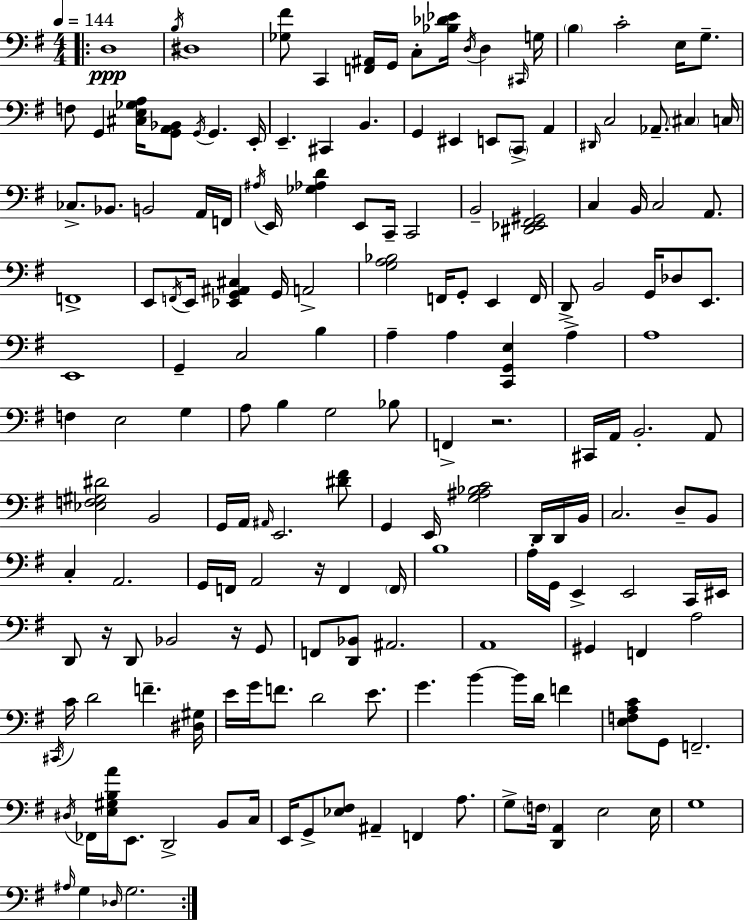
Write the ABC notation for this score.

X:1
T:
M:4/4
L:1/8
Q:1/4=144
K:G clef=bass
|: !ppp!D,8 | {/B,/2} ^D,8 | [_G,F] C,,2 [=F,,^A,,]/2 =G,,/2 .C, [_B,_D_E]/2 {/=D,/2} =D,2 {^C,,/2} =G,/2 | B,2 .C4 E,/2 !tenuto!G,3/2 |
=F, G,,2 [^C,E,_G,A,]/2 [=G,,A,,_B,,] {/=G,,/2} =G,,3 .E,,/2 | !tenuto!E,,3 ^C,,2 B,,3 | G,,2 ^E,,2 =E,, !accent!C,, A,,2 | {^D,,/2} C,4 !tenuto!_A,,3/2 ^C,2 =C,/2 |
!accent!_C,3/2 _B,,3/2 =B,,4 A,,/2 =F,,/2 | {/^A,/2} E,,/2 [_G,_A,D]2 E,, !tenuto!C,,/2 C,,4 | !tenuto!B,,4 [^D,,_E,,F,,^G,,]4 | C,2 B,,/2 C,4 A,,3/2 |
!accent!=F,,8 | E,, {/=F,,/2} E,,/2 [_E,,G,,^A,,^C,]2 G,,/2 !accent!=A,,4 | [G,A,_B,]4 =F,,/2 .G,, E,,2 =F,,/2 | !accent!D,, B,,4 G,,/2 _D, E,,3/2 |
E,,8 | !tenuto!G,,2 C,4 B,2 | !tenuto!A,2 A,2 [C,,G,,E,]2 !accent!A,2 | A,8 |
=F,2 E,4 G,2 | A, B,2 G,4 _B, | !accent!=F,,2 z6 | ^C,,/2 A,,/2 .B,,6 A,, |
[_E,=F,^G,^D]4 B,,4 | G,,/2 A,,/2 {^A,,/2} E,,6 [^DF] | G,,2 E,,/2 [G,^A,_B,C]4 D,,/2 D,,/2 =B,,/2 | C,6 !tenuto!D, B,, |
.C,2 A,,6 | G,,/2 =F,,/2 A,,4 z/2 =F,,2 =F,,/2 | B,8 | .A,/2 G,,/2 !accent!E,,2 E,,4 C,,/2 ^E,,/2 |
D,, z/2 D,, _B,,4 z/2 G,, | =F,, [D,,_B,,] ^A,,6 | A,,8 | ^G,,2 =F,,2 A,4 |
{/^C,,/2} =C/2 D4 !tenuto!=F3 [^D,^G,]/2 | E/2 G/2 =F3/2 D4 E3/2 | G3 B2- B/2 D/2 =F2 | [E,=F,A,C] G,, !tenuto!=F,,6 |
{/^D,/2} _F,,/2 [E,^G,B,A]/2 E,,3/2 !accent!=D,,4 B,, C,/2 | E,,/2 !accent!G,, [_E,F,] !tenuto!^A,,2 =F,,2 =A,3/2 | !accent!G, =F,/2 [D,,A,,]2 E,4 E,/2 | G,8 |
{^A,/2} G,2 {_D,/2} G,6 :|